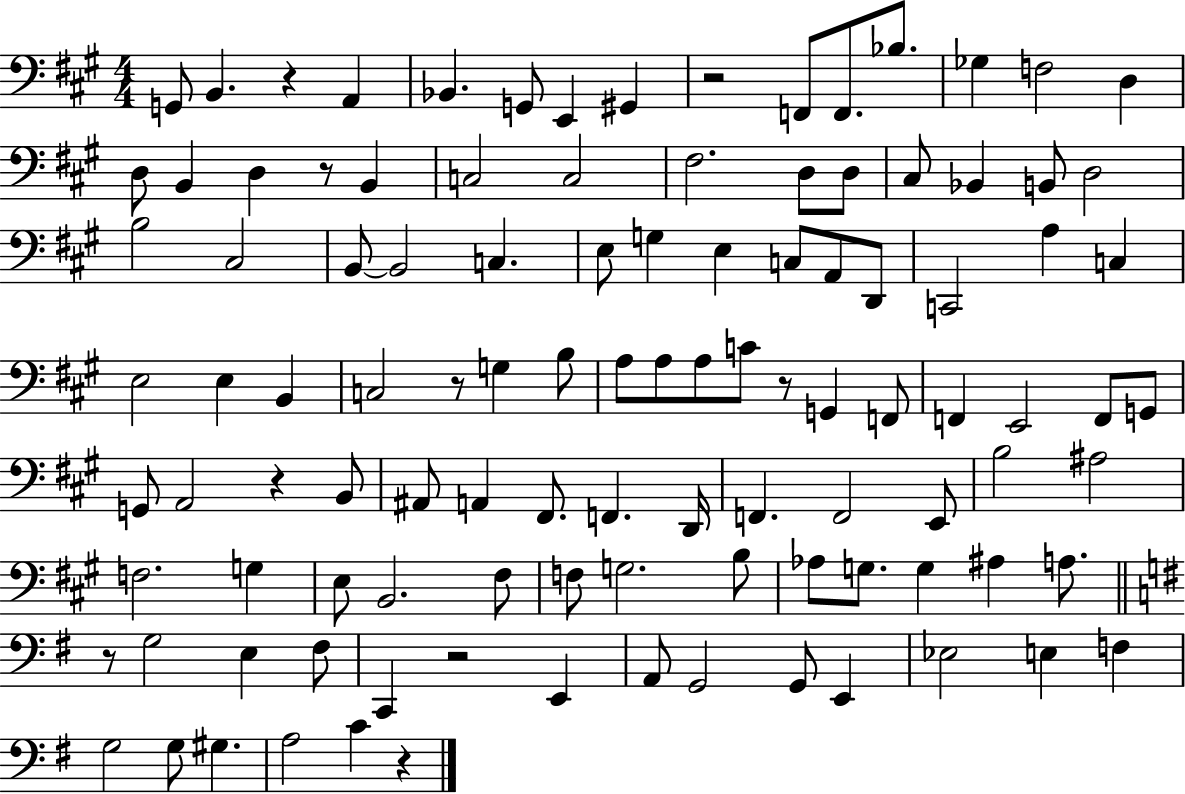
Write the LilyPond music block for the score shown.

{
  \clef bass
  \numericTimeSignature
  \time 4/4
  \key a \major
  g,8 b,4. r4 a,4 | bes,4. g,8 e,4 gis,4 | r2 f,8 f,8. bes8. | ges4 f2 d4 | \break d8 b,4 d4 r8 b,4 | c2 c2 | fis2. d8 d8 | cis8 bes,4 b,8 d2 | \break b2 cis2 | b,8~ b,2 c4. | e8 g4 e4 c8 a,8 d,8 | c,2 a4 c4 | \break e2 e4 b,4 | c2 r8 g4 b8 | a8 a8 a8 c'8 r8 g,4 f,8 | f,4 e,2 f,8 g,8 | \break g,8 a,2 r4 b,8 | ais,8 a,4 fis,8. f,4. d,16 | f,4. f,2 e,8 | b2 ais2 | \break f2. g4 | e8 b,2. fis8 | f8 g2. b8 | aes8 g8. g4 ais4 a8. | \break \bar "||" \break \key g \major r8 g2 e4 fis8 | c,4 r2 e,4 | a,8 g,2 g,8 e,4 | ees2 e4 f4 | \break g2 g8 gis4. | a2 c'4 r4 | \bar "|."
}